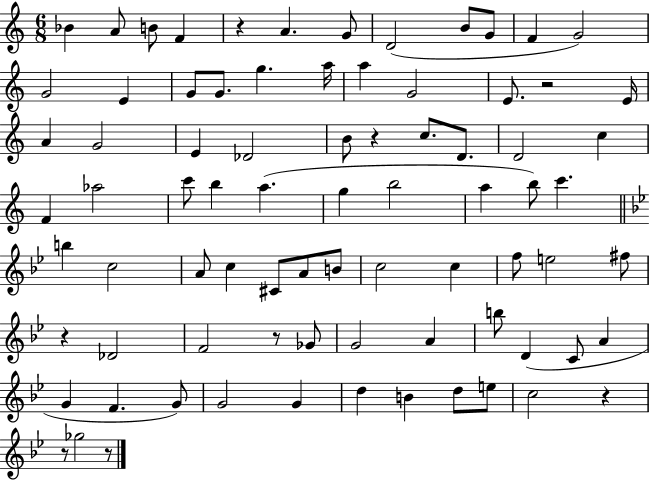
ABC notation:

X:1
T:
M:6/8
L:1/8
K:C
_B2 A =B F2 | z2 A3 G | (D4 B G | F2 G4) |
G4 E2 | G G3/2 g3 a/2 | a2 G4 | E3/2 z4 E/2 |
A2 G4 | E2 _D4 | B z2 c3/2 D3/2 | D4 c2 |
F2 _a4 | c' b2 (a3 | g2 b4 | a2 b) c'3 ||
K:Bb
=b2 c4 | A c2 ^C A =B | c4 c2 | f =e4 ^f |
z2 _D4 | F4 z _G | G4 A2 | =b (D2 C A2 |
G2 F3 G) | G4 G2 | d2 =B2 d =e | c4 z2 |
z _g4 z |]